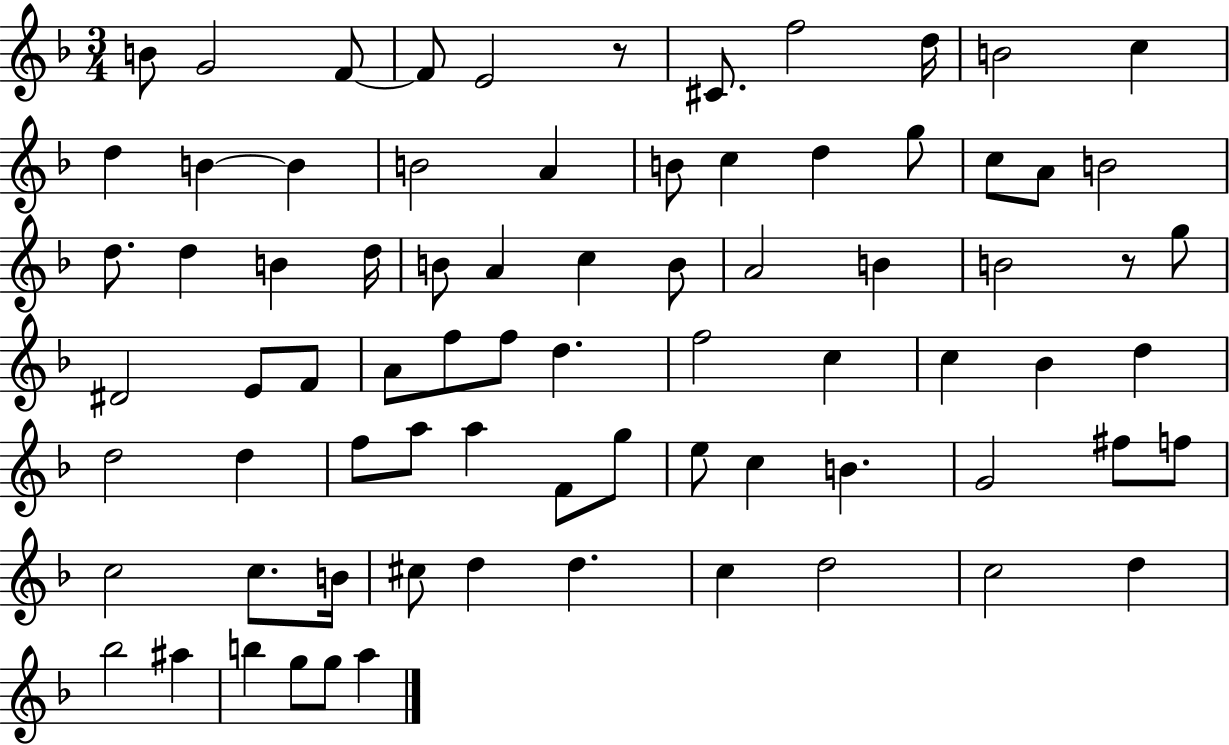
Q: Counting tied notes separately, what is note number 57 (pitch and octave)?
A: G4